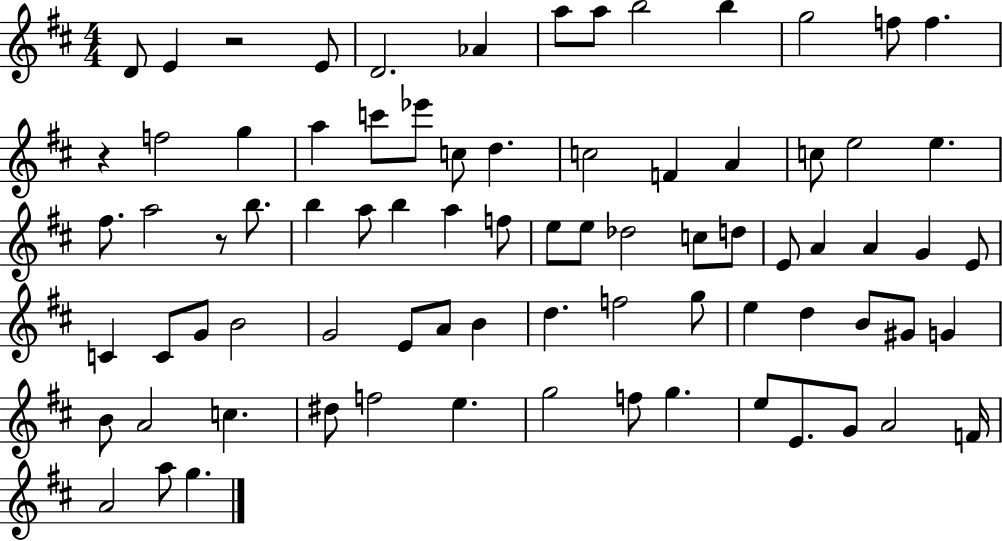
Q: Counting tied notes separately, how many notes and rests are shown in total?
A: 79